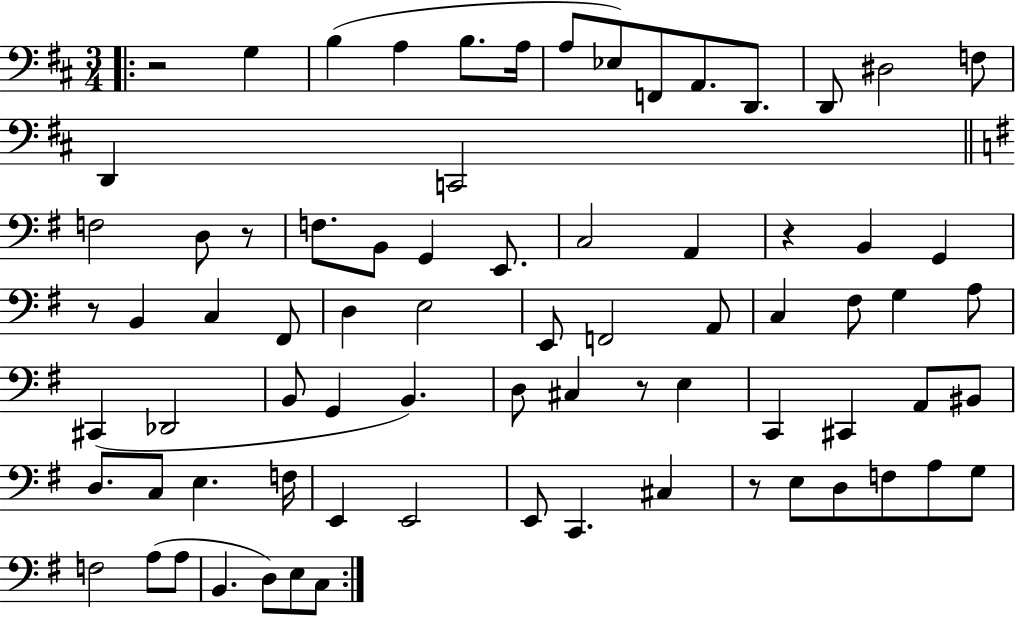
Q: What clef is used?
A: bass